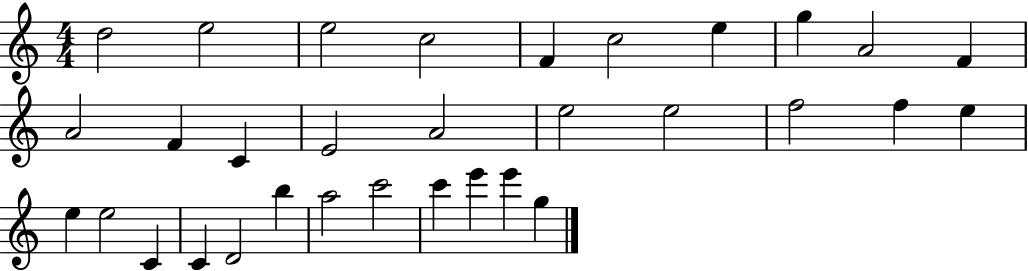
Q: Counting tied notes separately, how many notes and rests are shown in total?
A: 32